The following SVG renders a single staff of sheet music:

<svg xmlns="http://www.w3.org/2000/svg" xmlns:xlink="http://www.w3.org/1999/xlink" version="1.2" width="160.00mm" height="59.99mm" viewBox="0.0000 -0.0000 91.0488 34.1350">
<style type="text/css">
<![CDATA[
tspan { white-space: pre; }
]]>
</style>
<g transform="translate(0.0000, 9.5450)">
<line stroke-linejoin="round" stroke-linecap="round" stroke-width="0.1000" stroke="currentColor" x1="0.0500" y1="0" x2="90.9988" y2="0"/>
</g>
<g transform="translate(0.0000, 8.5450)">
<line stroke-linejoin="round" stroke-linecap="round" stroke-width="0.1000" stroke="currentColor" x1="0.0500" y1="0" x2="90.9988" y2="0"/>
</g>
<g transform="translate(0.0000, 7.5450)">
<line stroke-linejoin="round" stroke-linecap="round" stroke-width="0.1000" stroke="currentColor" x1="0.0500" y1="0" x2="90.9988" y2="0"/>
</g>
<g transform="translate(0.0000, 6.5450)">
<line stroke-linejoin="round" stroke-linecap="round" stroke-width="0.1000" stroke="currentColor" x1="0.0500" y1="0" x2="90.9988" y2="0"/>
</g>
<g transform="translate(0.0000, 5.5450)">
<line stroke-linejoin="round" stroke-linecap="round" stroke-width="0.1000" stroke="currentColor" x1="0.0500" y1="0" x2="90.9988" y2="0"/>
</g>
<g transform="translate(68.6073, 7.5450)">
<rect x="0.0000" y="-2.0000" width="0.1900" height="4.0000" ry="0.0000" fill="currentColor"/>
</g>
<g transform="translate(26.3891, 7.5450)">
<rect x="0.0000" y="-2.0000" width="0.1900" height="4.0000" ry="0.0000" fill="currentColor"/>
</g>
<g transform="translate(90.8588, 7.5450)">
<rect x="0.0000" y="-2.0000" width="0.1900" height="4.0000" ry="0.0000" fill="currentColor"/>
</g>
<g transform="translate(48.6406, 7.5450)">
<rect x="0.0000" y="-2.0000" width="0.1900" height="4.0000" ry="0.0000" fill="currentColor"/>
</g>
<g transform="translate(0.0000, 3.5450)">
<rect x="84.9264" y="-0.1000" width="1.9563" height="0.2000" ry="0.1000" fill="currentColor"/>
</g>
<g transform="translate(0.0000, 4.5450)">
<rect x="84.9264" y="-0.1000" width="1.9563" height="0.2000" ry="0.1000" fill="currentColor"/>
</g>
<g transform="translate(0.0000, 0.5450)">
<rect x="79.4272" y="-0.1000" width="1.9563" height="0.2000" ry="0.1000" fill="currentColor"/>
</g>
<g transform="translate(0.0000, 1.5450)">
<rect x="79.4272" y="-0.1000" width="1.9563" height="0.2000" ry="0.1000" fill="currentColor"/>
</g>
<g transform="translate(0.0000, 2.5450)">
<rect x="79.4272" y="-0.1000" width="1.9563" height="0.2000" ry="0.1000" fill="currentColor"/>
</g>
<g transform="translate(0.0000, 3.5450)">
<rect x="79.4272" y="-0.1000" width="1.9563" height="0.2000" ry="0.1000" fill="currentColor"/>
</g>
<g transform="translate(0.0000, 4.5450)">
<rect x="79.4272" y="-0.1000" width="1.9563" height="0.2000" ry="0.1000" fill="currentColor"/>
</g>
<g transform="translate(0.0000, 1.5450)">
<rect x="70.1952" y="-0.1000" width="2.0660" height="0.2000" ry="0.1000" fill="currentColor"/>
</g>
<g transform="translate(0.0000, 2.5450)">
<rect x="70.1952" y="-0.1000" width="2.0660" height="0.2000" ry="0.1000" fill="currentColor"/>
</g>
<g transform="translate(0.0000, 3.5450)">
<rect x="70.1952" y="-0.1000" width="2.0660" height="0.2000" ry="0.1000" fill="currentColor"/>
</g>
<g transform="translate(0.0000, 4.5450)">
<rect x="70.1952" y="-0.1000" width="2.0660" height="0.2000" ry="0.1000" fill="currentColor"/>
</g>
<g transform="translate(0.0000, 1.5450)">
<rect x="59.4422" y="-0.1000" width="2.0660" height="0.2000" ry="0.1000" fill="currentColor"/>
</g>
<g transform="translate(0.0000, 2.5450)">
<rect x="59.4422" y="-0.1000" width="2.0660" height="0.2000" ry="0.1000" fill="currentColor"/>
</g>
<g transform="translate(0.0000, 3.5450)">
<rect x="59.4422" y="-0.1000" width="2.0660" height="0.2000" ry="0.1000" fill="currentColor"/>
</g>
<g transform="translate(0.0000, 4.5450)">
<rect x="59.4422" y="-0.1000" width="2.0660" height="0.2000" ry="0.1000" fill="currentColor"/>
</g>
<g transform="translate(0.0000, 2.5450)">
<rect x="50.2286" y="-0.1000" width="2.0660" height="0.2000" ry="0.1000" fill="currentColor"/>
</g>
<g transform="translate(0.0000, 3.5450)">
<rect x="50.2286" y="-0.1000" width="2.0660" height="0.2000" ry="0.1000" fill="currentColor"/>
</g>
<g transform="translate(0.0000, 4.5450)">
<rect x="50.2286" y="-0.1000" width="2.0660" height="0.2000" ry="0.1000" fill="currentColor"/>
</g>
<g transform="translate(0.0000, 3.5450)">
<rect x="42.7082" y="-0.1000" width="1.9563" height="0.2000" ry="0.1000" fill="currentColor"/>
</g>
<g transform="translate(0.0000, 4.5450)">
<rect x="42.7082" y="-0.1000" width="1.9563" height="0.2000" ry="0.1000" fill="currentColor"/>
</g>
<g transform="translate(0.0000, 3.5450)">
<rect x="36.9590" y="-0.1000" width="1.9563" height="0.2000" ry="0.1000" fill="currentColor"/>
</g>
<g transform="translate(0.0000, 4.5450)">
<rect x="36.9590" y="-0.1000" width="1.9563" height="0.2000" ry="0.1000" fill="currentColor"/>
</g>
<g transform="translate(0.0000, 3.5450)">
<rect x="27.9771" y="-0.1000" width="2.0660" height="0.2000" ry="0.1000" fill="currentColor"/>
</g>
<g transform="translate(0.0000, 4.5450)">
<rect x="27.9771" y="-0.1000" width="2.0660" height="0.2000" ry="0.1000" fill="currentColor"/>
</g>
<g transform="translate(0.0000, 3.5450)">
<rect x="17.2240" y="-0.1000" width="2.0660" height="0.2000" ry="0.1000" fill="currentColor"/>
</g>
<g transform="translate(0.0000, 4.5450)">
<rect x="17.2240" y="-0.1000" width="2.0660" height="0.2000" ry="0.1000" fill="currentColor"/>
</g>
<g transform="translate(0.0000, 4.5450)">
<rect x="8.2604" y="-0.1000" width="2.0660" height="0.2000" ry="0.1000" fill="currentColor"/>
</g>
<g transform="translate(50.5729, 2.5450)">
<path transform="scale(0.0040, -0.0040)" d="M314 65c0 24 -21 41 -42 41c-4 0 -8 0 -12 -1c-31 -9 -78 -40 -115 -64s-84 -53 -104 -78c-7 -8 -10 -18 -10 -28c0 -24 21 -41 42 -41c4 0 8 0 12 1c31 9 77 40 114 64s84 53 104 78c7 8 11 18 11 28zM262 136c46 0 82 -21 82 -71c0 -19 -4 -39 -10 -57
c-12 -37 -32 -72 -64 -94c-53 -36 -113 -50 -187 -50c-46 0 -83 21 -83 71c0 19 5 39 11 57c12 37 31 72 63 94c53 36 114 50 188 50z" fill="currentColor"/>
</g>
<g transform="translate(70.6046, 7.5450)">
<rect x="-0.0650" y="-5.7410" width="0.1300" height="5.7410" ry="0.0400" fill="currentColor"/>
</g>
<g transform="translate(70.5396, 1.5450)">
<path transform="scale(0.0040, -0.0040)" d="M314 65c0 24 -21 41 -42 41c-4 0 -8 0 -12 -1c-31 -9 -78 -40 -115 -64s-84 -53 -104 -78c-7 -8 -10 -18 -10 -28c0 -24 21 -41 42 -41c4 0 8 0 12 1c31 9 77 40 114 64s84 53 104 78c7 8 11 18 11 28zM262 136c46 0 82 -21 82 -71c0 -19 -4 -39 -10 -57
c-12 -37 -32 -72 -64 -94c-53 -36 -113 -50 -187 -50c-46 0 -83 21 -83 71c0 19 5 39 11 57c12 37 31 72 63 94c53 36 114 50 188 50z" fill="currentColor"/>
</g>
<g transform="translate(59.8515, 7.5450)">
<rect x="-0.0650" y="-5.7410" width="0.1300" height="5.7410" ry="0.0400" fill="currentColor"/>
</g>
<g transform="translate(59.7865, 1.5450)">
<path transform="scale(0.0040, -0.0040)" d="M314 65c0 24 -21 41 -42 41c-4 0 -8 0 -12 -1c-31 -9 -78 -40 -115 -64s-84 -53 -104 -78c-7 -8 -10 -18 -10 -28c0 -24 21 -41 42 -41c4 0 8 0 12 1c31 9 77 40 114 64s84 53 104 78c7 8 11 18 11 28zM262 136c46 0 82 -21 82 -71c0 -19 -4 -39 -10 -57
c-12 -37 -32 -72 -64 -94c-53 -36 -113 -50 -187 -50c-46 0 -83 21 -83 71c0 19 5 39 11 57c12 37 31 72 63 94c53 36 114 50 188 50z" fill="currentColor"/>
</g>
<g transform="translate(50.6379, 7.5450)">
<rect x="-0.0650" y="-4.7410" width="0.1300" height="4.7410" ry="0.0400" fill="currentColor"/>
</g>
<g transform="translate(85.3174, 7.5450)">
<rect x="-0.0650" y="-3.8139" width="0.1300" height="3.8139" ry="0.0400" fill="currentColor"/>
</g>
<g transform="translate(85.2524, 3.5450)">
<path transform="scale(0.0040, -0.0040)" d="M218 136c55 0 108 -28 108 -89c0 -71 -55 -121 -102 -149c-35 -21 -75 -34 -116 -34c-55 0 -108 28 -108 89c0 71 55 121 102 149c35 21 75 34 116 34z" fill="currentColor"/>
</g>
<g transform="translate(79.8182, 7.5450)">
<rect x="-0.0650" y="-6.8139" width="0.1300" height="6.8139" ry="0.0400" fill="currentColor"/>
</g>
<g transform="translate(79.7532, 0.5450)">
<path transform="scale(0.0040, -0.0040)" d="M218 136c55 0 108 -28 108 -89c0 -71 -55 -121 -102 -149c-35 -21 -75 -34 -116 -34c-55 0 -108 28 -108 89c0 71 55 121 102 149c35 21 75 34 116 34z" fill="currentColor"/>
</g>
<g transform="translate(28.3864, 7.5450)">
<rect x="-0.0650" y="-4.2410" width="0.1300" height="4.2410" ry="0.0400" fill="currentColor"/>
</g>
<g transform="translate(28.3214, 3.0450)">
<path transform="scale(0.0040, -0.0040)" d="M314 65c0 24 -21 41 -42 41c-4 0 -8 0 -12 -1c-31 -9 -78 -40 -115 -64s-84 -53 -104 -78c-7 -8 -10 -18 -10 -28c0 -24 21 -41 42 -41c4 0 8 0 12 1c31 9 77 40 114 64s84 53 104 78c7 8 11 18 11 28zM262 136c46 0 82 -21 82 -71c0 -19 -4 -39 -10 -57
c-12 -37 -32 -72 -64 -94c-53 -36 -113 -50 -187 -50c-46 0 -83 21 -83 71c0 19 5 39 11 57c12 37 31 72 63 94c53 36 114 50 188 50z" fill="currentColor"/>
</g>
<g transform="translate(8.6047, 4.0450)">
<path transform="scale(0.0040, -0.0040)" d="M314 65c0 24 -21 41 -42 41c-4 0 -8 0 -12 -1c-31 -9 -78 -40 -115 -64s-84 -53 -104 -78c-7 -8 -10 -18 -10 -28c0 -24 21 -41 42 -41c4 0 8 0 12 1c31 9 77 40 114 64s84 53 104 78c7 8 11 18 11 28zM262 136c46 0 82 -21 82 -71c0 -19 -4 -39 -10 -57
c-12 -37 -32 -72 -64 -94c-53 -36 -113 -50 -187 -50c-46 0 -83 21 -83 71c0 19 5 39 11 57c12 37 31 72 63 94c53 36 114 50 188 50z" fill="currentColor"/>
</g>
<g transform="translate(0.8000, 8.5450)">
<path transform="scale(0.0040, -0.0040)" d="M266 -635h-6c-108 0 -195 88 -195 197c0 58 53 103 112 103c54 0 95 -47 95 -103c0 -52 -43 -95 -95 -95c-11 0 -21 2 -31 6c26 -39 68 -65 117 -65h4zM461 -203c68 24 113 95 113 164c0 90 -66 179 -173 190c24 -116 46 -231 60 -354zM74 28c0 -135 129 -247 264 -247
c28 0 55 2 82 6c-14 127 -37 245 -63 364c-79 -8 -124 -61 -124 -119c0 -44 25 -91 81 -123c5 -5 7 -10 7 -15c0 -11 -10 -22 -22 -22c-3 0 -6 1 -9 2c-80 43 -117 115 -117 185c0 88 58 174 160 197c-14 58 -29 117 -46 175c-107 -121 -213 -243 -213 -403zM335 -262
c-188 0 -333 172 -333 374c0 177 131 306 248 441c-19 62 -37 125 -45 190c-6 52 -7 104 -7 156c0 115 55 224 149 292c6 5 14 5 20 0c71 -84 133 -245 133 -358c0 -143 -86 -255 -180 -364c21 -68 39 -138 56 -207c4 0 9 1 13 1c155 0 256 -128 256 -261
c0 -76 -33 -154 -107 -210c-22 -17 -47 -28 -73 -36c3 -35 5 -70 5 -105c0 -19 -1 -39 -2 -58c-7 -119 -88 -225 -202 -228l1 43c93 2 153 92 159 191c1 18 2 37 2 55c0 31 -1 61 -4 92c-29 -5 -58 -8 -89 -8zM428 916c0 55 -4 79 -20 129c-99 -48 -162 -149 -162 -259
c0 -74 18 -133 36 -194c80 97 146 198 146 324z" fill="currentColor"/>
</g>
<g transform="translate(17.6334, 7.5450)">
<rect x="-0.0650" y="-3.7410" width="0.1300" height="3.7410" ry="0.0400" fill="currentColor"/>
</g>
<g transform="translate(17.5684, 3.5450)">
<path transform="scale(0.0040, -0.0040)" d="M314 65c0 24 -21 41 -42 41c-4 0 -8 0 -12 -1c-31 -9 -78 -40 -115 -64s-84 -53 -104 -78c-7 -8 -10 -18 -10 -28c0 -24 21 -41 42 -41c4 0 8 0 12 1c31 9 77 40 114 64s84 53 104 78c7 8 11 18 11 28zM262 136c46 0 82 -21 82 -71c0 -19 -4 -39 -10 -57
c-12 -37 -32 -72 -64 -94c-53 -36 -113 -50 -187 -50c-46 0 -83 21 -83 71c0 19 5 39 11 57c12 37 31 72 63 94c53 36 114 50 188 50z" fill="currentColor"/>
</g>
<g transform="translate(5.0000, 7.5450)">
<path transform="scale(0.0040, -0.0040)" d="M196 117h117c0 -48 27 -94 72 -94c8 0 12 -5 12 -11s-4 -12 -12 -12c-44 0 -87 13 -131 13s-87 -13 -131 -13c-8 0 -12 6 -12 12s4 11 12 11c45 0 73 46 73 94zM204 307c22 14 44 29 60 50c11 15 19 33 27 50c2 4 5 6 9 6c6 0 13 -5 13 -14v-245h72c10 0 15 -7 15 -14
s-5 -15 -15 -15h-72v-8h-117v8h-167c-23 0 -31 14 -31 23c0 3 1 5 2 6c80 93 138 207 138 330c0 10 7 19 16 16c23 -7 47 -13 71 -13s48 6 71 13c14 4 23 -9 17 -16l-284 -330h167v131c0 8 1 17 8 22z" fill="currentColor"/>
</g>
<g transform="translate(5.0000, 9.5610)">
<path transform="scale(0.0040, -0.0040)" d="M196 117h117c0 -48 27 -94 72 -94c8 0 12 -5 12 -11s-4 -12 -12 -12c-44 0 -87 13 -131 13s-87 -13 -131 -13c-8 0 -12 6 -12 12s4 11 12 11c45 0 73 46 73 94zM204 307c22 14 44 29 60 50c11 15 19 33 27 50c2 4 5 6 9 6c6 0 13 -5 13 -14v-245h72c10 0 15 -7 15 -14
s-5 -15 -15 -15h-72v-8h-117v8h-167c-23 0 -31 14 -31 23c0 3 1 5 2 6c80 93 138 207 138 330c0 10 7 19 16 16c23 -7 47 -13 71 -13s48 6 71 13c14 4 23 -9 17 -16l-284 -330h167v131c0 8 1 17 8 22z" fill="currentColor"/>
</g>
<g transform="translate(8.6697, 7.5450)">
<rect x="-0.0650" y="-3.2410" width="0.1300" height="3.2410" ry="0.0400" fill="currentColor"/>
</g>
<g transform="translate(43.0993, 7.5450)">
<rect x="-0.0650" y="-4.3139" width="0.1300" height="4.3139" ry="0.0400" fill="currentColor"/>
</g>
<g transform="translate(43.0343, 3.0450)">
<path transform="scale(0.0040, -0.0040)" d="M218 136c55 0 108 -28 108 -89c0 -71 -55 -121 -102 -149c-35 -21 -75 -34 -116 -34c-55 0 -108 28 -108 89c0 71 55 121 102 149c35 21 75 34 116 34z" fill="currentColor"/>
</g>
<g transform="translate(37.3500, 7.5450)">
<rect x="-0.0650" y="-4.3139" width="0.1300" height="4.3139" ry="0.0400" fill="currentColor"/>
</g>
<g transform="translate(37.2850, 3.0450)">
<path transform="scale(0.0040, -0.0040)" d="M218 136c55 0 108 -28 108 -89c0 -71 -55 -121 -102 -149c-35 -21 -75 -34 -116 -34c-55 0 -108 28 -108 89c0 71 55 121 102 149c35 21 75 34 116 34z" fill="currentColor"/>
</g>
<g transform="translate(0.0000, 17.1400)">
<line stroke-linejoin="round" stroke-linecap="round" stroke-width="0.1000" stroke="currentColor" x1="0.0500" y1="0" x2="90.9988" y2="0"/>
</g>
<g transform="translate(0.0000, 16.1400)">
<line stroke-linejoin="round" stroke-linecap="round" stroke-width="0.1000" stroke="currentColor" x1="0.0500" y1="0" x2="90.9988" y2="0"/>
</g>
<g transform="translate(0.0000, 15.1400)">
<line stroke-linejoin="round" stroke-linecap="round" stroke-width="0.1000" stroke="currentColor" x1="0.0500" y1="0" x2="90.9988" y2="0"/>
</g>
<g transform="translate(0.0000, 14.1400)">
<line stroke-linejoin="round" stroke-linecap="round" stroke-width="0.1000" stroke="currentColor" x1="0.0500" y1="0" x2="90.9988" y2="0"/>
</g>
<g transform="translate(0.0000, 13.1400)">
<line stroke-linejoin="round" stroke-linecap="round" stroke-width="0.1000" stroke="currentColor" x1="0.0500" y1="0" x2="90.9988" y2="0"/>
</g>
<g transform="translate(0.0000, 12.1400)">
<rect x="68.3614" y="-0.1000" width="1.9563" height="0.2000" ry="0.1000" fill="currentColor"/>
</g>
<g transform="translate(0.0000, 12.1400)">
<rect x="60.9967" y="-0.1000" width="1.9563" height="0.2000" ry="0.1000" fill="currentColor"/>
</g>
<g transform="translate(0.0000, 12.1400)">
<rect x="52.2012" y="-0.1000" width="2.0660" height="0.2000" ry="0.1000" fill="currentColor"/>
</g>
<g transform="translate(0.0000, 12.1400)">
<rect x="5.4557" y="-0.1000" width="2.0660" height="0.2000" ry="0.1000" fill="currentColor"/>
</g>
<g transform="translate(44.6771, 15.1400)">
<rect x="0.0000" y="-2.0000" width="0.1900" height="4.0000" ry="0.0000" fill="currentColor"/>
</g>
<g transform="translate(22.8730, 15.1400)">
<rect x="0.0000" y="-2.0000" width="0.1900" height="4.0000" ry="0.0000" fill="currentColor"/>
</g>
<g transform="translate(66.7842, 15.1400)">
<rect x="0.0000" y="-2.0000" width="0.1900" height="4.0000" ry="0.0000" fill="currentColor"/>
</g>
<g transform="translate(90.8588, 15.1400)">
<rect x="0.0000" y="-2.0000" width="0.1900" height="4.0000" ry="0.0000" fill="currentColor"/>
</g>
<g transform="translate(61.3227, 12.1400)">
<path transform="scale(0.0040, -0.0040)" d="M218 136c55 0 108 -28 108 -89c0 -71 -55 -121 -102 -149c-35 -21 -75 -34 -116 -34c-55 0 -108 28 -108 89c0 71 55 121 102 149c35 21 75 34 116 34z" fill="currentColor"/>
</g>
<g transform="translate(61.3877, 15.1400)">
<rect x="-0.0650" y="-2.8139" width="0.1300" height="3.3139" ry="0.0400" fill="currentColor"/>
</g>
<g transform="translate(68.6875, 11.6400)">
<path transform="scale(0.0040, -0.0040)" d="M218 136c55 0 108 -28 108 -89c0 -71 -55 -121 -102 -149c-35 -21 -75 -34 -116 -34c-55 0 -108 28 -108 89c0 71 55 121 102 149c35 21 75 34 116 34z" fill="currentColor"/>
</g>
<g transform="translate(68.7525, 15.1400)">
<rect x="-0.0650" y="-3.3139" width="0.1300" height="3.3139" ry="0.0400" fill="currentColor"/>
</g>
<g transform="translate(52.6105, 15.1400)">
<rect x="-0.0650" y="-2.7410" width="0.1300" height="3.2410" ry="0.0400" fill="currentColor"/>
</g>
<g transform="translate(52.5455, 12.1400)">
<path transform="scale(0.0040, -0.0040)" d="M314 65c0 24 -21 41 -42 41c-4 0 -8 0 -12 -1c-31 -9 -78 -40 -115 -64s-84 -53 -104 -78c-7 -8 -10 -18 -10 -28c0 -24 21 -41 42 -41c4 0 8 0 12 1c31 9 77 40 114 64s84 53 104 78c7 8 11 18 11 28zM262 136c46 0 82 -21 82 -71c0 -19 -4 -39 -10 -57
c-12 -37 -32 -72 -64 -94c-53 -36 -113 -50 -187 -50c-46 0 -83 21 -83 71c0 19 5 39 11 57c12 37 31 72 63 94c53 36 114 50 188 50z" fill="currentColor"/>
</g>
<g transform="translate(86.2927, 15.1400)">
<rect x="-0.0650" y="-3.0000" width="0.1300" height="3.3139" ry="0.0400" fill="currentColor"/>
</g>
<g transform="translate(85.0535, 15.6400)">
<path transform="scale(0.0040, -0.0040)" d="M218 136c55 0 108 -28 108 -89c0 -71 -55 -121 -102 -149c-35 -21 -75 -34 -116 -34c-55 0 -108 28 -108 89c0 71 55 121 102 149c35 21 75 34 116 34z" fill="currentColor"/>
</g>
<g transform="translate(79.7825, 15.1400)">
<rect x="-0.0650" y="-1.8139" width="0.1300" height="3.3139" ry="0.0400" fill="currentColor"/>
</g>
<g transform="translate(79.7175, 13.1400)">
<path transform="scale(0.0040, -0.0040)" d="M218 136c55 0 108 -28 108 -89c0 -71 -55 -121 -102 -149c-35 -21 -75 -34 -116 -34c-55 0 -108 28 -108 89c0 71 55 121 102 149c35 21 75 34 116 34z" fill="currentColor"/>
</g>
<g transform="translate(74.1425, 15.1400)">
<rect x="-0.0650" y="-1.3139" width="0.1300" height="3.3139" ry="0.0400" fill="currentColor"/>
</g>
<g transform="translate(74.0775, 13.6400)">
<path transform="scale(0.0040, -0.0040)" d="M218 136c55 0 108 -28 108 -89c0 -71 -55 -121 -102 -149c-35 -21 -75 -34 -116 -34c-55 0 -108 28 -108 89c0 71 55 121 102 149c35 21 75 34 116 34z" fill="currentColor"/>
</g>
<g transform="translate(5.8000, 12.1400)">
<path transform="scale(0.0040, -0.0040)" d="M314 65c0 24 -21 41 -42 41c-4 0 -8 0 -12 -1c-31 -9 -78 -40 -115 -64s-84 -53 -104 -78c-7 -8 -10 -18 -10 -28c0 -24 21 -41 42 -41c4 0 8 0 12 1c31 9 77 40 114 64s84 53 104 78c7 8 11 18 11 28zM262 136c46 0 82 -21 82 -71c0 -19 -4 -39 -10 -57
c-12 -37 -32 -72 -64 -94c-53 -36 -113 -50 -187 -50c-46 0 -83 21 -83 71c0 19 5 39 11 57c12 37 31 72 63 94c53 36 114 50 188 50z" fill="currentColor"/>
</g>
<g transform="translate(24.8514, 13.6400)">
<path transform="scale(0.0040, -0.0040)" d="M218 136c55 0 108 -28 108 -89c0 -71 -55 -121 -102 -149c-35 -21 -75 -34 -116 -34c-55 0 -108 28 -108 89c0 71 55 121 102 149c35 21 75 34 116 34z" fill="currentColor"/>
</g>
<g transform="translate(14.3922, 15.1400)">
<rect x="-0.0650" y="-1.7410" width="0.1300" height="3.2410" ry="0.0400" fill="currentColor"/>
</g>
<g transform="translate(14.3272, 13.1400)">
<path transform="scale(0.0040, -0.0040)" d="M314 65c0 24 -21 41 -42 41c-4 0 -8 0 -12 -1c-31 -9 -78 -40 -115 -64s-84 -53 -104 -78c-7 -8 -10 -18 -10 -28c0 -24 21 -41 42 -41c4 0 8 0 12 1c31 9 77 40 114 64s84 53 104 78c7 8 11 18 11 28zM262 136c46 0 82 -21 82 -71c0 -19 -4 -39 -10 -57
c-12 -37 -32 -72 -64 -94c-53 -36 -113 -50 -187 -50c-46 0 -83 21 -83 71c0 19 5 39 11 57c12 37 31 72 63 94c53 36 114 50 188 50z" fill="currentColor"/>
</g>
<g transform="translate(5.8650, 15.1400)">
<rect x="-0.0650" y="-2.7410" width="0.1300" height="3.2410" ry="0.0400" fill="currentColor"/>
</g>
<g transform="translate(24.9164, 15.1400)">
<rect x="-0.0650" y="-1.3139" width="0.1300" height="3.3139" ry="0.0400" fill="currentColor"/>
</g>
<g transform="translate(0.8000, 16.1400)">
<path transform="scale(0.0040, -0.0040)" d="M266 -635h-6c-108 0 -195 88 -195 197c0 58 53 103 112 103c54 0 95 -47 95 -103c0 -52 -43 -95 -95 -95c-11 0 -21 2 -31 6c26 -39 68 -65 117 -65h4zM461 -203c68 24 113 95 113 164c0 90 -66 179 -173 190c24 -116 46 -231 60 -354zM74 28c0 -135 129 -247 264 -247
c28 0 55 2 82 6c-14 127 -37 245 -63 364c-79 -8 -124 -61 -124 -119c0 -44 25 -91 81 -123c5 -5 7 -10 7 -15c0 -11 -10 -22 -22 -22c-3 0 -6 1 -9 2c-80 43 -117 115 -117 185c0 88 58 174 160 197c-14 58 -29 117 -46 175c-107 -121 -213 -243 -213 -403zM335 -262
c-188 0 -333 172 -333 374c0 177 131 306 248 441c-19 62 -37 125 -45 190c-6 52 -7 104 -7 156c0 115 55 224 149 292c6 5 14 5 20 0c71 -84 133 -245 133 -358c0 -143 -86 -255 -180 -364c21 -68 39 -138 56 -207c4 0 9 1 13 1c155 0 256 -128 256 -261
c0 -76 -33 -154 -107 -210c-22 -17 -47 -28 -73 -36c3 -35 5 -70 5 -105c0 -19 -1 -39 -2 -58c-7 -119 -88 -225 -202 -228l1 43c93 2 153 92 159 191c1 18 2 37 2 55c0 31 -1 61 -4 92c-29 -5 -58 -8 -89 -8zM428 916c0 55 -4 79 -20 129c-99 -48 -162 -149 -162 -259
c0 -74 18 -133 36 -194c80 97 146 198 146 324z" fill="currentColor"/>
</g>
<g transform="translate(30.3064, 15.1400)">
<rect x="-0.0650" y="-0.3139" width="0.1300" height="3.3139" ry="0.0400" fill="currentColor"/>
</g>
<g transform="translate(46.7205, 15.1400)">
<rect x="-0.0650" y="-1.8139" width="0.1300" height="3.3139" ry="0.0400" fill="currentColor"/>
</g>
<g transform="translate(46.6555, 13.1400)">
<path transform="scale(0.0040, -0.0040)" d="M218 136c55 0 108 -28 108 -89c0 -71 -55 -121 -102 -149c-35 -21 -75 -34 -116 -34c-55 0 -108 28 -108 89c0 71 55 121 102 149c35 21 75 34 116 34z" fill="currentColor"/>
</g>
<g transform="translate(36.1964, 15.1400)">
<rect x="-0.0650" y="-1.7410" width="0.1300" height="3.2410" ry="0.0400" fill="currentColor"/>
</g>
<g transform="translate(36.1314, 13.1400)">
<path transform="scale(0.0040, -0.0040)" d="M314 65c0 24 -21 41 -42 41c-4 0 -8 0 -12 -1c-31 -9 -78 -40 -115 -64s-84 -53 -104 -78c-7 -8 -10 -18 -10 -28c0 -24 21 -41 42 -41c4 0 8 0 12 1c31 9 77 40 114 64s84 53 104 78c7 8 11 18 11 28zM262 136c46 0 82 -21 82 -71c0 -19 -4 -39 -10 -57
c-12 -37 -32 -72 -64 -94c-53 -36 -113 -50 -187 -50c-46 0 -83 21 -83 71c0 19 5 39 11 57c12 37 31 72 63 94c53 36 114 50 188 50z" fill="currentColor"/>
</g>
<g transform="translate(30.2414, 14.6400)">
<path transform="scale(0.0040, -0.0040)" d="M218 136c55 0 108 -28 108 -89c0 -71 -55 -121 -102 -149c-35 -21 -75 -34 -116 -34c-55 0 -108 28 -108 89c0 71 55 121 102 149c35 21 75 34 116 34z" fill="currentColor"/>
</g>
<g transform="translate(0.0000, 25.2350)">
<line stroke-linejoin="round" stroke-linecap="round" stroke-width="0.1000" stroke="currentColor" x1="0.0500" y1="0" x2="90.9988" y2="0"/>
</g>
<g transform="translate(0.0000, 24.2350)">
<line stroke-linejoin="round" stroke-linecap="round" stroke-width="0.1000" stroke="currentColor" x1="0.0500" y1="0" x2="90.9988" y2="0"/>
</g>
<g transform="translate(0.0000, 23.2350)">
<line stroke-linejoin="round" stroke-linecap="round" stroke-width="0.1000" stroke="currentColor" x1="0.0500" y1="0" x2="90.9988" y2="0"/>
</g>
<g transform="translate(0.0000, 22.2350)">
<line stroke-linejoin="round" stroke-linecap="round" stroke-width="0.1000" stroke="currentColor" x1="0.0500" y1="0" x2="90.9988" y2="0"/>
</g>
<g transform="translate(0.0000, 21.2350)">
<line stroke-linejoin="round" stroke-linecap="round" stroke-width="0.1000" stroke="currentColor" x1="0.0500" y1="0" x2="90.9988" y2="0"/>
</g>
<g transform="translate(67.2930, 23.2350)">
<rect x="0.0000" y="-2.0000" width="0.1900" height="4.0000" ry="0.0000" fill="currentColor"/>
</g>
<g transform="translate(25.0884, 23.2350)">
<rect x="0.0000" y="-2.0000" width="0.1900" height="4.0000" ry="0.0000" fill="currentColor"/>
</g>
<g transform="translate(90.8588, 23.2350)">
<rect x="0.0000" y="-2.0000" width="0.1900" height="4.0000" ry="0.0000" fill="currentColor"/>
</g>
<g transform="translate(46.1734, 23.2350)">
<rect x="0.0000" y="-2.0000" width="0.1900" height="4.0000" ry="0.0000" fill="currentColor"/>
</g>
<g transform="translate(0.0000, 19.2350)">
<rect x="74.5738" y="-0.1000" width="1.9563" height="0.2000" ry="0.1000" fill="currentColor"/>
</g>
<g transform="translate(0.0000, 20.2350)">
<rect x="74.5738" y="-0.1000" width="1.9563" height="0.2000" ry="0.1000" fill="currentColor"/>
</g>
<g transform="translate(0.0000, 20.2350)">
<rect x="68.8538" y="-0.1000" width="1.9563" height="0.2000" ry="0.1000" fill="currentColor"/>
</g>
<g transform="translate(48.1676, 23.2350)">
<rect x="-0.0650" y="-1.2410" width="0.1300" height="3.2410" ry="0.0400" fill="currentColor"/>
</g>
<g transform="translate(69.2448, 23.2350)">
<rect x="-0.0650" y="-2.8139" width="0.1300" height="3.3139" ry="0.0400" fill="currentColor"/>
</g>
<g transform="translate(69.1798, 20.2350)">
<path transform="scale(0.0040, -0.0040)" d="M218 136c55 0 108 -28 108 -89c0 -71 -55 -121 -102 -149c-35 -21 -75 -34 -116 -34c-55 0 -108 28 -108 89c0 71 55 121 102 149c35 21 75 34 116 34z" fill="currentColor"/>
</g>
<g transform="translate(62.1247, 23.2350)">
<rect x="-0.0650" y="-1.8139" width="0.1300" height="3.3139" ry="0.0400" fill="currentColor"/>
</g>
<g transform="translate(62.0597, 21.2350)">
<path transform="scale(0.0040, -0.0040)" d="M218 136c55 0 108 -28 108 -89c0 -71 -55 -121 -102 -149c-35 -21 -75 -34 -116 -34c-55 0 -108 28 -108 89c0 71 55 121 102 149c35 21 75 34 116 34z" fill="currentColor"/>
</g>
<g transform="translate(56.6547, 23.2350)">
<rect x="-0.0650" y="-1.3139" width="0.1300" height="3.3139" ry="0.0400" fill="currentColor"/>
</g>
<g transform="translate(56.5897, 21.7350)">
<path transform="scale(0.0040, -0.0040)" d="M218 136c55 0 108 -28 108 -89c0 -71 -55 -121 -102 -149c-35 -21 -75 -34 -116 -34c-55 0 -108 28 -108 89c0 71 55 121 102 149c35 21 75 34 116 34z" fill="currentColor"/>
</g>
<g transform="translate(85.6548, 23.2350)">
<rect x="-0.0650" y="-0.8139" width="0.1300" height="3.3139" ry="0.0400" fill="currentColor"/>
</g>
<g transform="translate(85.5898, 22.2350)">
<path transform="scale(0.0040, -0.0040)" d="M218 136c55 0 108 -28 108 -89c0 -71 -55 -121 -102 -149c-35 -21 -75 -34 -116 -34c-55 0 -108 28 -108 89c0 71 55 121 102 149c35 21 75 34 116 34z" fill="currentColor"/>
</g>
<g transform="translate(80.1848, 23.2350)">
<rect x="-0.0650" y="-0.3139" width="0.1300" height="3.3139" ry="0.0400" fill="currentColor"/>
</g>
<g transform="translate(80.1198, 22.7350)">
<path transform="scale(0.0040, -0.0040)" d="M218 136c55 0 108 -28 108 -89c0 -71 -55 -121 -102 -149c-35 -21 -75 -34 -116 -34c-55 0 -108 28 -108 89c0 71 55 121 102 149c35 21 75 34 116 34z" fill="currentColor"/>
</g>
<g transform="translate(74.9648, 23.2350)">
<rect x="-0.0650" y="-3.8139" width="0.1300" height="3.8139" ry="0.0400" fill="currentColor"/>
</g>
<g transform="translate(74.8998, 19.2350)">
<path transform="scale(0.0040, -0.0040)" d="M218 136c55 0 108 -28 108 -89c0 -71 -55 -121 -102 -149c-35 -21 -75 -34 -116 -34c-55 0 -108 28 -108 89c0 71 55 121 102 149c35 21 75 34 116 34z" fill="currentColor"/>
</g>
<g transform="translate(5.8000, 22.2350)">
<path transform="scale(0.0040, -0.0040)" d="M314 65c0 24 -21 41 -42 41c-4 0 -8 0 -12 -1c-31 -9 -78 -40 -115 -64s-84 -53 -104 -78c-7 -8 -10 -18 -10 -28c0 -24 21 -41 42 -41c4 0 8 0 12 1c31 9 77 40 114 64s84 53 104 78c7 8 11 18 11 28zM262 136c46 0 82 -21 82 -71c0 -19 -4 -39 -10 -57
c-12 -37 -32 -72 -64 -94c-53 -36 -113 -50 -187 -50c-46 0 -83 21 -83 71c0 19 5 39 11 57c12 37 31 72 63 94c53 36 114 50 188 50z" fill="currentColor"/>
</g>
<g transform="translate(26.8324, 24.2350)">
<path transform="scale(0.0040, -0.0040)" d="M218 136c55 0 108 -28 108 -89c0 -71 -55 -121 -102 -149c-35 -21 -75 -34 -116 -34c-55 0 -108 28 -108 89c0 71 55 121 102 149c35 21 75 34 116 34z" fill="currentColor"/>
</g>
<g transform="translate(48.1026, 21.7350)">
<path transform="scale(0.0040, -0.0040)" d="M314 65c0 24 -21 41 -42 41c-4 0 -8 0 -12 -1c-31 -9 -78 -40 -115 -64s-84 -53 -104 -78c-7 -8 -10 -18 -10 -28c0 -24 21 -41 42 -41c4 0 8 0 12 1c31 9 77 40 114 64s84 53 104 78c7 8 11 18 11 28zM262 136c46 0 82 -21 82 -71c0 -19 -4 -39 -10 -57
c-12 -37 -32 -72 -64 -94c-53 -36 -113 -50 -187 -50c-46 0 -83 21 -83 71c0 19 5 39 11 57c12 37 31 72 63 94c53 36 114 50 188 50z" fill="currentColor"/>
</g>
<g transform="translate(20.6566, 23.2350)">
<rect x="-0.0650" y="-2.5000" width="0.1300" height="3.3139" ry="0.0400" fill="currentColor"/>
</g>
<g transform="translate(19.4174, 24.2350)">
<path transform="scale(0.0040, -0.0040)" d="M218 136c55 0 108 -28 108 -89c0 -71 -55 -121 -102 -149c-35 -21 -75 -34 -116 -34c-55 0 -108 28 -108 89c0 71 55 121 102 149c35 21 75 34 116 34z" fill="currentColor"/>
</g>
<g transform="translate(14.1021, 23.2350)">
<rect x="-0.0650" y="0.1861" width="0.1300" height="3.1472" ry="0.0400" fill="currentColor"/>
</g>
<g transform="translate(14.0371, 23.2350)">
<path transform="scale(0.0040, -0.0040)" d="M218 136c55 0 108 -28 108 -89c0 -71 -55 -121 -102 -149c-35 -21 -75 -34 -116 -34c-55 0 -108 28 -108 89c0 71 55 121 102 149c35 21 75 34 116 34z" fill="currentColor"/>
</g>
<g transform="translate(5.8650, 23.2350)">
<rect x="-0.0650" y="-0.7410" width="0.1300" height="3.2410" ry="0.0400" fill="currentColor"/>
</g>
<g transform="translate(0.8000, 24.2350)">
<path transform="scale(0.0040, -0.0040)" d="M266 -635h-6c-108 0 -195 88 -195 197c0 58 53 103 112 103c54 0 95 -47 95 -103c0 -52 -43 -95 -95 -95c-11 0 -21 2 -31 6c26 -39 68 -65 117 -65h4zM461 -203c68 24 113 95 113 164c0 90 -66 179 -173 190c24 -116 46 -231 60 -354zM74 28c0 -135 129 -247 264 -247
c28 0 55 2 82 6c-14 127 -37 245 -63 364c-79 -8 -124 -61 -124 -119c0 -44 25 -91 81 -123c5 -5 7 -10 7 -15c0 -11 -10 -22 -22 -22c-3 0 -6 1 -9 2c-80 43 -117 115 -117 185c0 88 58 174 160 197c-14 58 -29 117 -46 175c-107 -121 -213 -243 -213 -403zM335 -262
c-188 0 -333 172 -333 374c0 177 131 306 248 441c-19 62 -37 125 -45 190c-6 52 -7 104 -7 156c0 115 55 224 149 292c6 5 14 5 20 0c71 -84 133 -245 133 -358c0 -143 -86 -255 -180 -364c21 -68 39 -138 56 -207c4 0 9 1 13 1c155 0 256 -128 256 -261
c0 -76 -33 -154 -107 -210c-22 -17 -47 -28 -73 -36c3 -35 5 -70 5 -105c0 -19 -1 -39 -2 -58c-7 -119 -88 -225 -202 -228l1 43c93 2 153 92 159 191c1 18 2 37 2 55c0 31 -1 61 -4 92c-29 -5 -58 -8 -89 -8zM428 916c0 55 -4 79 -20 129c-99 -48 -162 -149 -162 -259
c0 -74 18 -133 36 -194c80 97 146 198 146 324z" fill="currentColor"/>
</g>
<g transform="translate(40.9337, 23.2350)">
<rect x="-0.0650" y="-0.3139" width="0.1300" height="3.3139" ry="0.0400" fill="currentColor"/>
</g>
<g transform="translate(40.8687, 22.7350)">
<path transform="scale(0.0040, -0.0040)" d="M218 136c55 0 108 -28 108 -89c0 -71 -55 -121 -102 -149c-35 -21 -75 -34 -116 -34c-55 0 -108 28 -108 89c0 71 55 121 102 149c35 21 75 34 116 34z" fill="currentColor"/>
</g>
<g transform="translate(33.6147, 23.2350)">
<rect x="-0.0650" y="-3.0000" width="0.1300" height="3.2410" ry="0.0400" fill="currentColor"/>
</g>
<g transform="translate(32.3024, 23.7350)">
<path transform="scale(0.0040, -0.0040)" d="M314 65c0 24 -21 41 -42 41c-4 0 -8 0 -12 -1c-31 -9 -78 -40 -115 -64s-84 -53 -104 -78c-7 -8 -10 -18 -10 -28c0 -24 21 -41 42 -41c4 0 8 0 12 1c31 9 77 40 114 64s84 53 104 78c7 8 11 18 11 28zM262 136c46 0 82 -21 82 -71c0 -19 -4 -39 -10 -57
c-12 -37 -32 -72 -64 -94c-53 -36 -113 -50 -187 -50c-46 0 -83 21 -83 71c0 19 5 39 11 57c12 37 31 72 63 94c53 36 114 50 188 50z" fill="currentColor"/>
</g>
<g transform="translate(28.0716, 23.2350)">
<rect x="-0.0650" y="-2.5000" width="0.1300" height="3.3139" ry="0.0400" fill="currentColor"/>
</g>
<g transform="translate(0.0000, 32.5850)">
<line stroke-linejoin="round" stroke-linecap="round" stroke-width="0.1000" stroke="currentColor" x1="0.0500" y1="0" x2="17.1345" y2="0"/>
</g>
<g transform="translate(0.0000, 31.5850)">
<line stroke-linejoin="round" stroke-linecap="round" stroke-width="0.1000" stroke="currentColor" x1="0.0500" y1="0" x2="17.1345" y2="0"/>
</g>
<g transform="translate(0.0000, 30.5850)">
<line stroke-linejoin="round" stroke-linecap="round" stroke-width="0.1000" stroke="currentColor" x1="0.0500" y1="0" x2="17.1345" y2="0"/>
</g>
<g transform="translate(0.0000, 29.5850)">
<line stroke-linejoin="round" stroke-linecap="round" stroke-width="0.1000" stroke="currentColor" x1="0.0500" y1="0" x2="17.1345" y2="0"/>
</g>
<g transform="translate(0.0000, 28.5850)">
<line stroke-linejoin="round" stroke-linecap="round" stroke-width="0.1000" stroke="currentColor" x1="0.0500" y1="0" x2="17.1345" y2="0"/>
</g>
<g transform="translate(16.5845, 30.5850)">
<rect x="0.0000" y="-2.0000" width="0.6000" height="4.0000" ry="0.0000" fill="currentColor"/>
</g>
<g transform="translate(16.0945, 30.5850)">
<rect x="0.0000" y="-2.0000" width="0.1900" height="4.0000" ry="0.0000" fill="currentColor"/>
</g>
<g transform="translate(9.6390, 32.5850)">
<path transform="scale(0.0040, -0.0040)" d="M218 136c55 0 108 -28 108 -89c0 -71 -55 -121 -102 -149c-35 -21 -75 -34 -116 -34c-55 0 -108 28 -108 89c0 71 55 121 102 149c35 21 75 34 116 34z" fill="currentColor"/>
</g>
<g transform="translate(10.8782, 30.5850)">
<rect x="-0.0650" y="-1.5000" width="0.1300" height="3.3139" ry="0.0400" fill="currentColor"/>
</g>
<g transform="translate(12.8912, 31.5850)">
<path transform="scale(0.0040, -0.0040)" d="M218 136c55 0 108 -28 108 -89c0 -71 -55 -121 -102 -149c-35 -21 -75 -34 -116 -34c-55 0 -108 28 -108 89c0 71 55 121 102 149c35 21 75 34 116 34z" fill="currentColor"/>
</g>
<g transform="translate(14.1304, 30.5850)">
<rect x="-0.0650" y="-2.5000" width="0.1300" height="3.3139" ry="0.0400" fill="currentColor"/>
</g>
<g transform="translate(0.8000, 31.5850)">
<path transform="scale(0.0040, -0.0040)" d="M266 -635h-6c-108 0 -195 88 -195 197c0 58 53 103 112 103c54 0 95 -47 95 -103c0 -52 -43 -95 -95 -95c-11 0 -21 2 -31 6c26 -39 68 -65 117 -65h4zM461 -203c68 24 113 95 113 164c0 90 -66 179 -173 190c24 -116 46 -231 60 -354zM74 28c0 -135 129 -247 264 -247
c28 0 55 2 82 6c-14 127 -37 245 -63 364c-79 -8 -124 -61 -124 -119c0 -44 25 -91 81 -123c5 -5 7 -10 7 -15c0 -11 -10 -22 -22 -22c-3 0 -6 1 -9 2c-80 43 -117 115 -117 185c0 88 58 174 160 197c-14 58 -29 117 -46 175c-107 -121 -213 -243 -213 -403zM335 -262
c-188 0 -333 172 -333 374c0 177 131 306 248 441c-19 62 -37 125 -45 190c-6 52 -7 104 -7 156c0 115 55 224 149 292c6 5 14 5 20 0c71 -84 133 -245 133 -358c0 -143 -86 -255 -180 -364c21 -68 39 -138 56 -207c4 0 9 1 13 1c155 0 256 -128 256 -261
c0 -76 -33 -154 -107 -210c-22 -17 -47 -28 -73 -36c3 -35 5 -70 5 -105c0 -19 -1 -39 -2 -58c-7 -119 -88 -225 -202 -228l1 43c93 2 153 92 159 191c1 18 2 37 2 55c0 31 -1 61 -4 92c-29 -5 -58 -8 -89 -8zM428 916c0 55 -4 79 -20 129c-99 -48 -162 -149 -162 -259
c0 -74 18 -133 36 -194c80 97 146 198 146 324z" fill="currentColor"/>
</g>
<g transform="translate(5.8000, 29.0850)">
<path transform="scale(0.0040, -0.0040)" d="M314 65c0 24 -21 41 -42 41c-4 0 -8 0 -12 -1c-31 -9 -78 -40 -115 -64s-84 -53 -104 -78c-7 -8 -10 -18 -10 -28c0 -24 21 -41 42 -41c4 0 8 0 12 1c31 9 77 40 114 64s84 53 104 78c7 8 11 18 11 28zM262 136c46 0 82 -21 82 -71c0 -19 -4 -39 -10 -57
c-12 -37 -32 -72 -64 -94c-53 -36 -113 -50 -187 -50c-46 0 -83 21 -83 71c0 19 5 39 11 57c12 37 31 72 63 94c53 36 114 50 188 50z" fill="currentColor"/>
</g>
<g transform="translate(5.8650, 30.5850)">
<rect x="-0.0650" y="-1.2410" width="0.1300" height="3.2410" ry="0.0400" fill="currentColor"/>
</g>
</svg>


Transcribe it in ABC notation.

X:1
T:
M:4/4
L:1/8
K:C
b4 c'4 | d'4 d'2 d'2 | e'4 g'4 | g'4 b'2 c'2 |
a4 f4 | e2 c2 f4 | f2 a4 a2 | b2 e2 f2 A2 |
d4 B2 G2 | G2 A4 c2 | e4 e2 f2 | a2 c'2 c2 d2 |
e4 E2 G2 |]